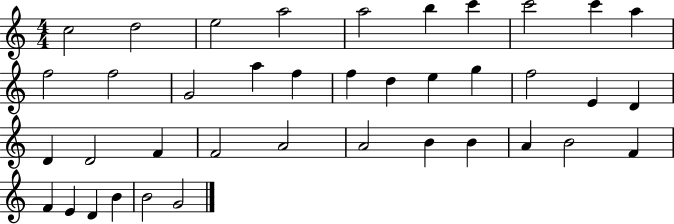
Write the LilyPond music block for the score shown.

{
  \clef treble
  \numericTimeSignature
  \time 4/4
  \key c \major
  c''2 d''2 | e''2 a''2 | a''2 b''4 c'''4 | c'''2 c'''4 a''4 | \break f''2 f''2 | g'2 a''4 f''4 | f''4 d''4 e''4 g''4 | f''2 e'4 d'4 | \break d'4 d'2 f'4 | f'2 a'2 | a'2 b'4 b'4 | a'4 b'2 f'4 | \break f'4 e'4 d'4 b'4 | b'2 g'2 | \bar "|."
}